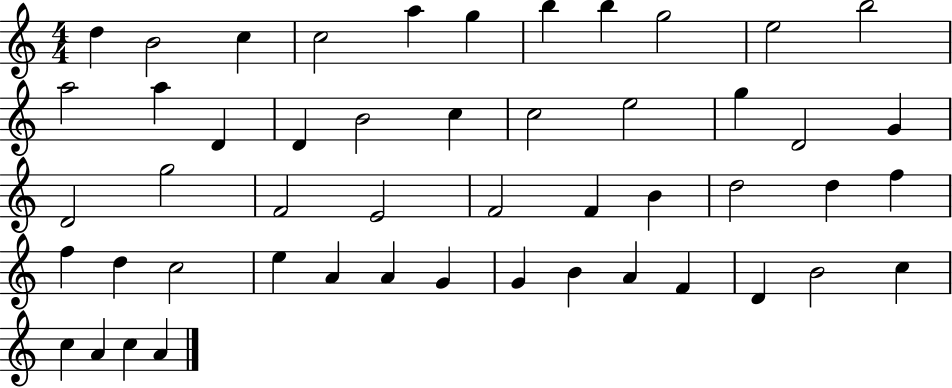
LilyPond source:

{
  \clef treble
  \numericTimeSignature
  \time 4/4
  \key c \major
  d''4 b'2 c''4 | c''2 a''4 g''4 | b''4 b''4 g''2 | e''2 b''2 | \break a''2 a''4 d'4 | d'4 b'2 c''4 | c''2 e''2 | g''4 d'2 g'4 | \break d'2 g''2 | f'2 e'2 | f'2 f'4 b'4 | d''2 d''4 f''4 | \break f''4 d''4 c''2 | e''4 a'4 a'4 g'4 | g'4 b'4 a'4 f'4 | d'4 b'2 c''4 | \break c''4 a'4 c''4 a'4 | \bar "|."
}